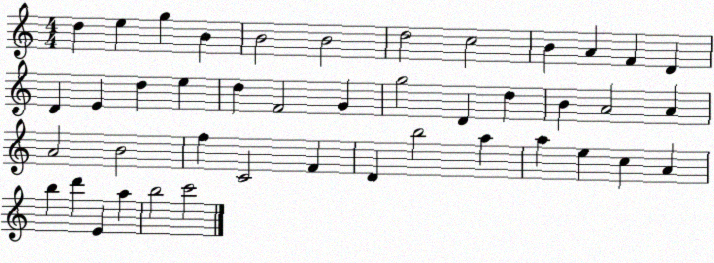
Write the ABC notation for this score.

X:1
T:
M:4/4
L:1/8
K:C
d2 e2 g2 B2 | B4 B4 | d4 c4 | B2 A2 F2 D2 |
D2 E2 d2 e2 | d2 F4 G2 | g4 D2 d2 | B2 A4 A2 |
A4 B4 | f2 C4 F2 | D2 b4 a2 | a2 e2 c2 A2 |
b2 d'2 E2 a2 | b4 c'4 |]